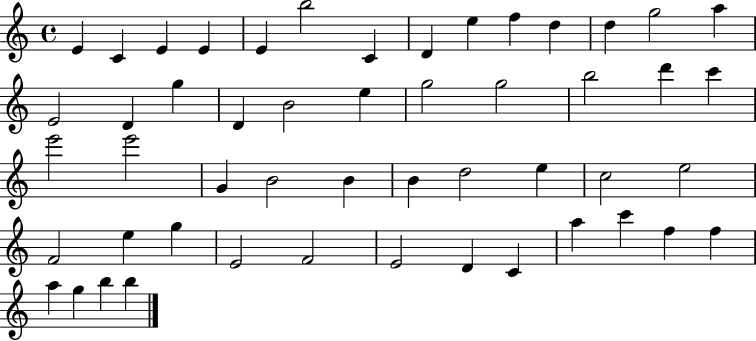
{
  \clef treble
  \time 4/4
  \defaultTimeSignature
  \key c \major
  e'4 c'4 e'4 e'4 | e'4 b''2 c'4 | d'4 e''4 f''4 d''4 | d''4 g''2 a''4 | \break e'2 d'4 g''4 | d'4 b'2 e''4 | g''2 g''2 | b''2 d'''4 c'''4 | \break e'''2 e'''2 | g'4 b'2 b'4 | b'4 d''2 e''4 | c''2 e''2 | \break f'2 e''4 g''4 | e'2 f'2 | e'2 d'4 c'4 | a''4 c'''4 f''4 f''4 | \break a''4 g''4 b''4 b''4 | \bar "|."
}